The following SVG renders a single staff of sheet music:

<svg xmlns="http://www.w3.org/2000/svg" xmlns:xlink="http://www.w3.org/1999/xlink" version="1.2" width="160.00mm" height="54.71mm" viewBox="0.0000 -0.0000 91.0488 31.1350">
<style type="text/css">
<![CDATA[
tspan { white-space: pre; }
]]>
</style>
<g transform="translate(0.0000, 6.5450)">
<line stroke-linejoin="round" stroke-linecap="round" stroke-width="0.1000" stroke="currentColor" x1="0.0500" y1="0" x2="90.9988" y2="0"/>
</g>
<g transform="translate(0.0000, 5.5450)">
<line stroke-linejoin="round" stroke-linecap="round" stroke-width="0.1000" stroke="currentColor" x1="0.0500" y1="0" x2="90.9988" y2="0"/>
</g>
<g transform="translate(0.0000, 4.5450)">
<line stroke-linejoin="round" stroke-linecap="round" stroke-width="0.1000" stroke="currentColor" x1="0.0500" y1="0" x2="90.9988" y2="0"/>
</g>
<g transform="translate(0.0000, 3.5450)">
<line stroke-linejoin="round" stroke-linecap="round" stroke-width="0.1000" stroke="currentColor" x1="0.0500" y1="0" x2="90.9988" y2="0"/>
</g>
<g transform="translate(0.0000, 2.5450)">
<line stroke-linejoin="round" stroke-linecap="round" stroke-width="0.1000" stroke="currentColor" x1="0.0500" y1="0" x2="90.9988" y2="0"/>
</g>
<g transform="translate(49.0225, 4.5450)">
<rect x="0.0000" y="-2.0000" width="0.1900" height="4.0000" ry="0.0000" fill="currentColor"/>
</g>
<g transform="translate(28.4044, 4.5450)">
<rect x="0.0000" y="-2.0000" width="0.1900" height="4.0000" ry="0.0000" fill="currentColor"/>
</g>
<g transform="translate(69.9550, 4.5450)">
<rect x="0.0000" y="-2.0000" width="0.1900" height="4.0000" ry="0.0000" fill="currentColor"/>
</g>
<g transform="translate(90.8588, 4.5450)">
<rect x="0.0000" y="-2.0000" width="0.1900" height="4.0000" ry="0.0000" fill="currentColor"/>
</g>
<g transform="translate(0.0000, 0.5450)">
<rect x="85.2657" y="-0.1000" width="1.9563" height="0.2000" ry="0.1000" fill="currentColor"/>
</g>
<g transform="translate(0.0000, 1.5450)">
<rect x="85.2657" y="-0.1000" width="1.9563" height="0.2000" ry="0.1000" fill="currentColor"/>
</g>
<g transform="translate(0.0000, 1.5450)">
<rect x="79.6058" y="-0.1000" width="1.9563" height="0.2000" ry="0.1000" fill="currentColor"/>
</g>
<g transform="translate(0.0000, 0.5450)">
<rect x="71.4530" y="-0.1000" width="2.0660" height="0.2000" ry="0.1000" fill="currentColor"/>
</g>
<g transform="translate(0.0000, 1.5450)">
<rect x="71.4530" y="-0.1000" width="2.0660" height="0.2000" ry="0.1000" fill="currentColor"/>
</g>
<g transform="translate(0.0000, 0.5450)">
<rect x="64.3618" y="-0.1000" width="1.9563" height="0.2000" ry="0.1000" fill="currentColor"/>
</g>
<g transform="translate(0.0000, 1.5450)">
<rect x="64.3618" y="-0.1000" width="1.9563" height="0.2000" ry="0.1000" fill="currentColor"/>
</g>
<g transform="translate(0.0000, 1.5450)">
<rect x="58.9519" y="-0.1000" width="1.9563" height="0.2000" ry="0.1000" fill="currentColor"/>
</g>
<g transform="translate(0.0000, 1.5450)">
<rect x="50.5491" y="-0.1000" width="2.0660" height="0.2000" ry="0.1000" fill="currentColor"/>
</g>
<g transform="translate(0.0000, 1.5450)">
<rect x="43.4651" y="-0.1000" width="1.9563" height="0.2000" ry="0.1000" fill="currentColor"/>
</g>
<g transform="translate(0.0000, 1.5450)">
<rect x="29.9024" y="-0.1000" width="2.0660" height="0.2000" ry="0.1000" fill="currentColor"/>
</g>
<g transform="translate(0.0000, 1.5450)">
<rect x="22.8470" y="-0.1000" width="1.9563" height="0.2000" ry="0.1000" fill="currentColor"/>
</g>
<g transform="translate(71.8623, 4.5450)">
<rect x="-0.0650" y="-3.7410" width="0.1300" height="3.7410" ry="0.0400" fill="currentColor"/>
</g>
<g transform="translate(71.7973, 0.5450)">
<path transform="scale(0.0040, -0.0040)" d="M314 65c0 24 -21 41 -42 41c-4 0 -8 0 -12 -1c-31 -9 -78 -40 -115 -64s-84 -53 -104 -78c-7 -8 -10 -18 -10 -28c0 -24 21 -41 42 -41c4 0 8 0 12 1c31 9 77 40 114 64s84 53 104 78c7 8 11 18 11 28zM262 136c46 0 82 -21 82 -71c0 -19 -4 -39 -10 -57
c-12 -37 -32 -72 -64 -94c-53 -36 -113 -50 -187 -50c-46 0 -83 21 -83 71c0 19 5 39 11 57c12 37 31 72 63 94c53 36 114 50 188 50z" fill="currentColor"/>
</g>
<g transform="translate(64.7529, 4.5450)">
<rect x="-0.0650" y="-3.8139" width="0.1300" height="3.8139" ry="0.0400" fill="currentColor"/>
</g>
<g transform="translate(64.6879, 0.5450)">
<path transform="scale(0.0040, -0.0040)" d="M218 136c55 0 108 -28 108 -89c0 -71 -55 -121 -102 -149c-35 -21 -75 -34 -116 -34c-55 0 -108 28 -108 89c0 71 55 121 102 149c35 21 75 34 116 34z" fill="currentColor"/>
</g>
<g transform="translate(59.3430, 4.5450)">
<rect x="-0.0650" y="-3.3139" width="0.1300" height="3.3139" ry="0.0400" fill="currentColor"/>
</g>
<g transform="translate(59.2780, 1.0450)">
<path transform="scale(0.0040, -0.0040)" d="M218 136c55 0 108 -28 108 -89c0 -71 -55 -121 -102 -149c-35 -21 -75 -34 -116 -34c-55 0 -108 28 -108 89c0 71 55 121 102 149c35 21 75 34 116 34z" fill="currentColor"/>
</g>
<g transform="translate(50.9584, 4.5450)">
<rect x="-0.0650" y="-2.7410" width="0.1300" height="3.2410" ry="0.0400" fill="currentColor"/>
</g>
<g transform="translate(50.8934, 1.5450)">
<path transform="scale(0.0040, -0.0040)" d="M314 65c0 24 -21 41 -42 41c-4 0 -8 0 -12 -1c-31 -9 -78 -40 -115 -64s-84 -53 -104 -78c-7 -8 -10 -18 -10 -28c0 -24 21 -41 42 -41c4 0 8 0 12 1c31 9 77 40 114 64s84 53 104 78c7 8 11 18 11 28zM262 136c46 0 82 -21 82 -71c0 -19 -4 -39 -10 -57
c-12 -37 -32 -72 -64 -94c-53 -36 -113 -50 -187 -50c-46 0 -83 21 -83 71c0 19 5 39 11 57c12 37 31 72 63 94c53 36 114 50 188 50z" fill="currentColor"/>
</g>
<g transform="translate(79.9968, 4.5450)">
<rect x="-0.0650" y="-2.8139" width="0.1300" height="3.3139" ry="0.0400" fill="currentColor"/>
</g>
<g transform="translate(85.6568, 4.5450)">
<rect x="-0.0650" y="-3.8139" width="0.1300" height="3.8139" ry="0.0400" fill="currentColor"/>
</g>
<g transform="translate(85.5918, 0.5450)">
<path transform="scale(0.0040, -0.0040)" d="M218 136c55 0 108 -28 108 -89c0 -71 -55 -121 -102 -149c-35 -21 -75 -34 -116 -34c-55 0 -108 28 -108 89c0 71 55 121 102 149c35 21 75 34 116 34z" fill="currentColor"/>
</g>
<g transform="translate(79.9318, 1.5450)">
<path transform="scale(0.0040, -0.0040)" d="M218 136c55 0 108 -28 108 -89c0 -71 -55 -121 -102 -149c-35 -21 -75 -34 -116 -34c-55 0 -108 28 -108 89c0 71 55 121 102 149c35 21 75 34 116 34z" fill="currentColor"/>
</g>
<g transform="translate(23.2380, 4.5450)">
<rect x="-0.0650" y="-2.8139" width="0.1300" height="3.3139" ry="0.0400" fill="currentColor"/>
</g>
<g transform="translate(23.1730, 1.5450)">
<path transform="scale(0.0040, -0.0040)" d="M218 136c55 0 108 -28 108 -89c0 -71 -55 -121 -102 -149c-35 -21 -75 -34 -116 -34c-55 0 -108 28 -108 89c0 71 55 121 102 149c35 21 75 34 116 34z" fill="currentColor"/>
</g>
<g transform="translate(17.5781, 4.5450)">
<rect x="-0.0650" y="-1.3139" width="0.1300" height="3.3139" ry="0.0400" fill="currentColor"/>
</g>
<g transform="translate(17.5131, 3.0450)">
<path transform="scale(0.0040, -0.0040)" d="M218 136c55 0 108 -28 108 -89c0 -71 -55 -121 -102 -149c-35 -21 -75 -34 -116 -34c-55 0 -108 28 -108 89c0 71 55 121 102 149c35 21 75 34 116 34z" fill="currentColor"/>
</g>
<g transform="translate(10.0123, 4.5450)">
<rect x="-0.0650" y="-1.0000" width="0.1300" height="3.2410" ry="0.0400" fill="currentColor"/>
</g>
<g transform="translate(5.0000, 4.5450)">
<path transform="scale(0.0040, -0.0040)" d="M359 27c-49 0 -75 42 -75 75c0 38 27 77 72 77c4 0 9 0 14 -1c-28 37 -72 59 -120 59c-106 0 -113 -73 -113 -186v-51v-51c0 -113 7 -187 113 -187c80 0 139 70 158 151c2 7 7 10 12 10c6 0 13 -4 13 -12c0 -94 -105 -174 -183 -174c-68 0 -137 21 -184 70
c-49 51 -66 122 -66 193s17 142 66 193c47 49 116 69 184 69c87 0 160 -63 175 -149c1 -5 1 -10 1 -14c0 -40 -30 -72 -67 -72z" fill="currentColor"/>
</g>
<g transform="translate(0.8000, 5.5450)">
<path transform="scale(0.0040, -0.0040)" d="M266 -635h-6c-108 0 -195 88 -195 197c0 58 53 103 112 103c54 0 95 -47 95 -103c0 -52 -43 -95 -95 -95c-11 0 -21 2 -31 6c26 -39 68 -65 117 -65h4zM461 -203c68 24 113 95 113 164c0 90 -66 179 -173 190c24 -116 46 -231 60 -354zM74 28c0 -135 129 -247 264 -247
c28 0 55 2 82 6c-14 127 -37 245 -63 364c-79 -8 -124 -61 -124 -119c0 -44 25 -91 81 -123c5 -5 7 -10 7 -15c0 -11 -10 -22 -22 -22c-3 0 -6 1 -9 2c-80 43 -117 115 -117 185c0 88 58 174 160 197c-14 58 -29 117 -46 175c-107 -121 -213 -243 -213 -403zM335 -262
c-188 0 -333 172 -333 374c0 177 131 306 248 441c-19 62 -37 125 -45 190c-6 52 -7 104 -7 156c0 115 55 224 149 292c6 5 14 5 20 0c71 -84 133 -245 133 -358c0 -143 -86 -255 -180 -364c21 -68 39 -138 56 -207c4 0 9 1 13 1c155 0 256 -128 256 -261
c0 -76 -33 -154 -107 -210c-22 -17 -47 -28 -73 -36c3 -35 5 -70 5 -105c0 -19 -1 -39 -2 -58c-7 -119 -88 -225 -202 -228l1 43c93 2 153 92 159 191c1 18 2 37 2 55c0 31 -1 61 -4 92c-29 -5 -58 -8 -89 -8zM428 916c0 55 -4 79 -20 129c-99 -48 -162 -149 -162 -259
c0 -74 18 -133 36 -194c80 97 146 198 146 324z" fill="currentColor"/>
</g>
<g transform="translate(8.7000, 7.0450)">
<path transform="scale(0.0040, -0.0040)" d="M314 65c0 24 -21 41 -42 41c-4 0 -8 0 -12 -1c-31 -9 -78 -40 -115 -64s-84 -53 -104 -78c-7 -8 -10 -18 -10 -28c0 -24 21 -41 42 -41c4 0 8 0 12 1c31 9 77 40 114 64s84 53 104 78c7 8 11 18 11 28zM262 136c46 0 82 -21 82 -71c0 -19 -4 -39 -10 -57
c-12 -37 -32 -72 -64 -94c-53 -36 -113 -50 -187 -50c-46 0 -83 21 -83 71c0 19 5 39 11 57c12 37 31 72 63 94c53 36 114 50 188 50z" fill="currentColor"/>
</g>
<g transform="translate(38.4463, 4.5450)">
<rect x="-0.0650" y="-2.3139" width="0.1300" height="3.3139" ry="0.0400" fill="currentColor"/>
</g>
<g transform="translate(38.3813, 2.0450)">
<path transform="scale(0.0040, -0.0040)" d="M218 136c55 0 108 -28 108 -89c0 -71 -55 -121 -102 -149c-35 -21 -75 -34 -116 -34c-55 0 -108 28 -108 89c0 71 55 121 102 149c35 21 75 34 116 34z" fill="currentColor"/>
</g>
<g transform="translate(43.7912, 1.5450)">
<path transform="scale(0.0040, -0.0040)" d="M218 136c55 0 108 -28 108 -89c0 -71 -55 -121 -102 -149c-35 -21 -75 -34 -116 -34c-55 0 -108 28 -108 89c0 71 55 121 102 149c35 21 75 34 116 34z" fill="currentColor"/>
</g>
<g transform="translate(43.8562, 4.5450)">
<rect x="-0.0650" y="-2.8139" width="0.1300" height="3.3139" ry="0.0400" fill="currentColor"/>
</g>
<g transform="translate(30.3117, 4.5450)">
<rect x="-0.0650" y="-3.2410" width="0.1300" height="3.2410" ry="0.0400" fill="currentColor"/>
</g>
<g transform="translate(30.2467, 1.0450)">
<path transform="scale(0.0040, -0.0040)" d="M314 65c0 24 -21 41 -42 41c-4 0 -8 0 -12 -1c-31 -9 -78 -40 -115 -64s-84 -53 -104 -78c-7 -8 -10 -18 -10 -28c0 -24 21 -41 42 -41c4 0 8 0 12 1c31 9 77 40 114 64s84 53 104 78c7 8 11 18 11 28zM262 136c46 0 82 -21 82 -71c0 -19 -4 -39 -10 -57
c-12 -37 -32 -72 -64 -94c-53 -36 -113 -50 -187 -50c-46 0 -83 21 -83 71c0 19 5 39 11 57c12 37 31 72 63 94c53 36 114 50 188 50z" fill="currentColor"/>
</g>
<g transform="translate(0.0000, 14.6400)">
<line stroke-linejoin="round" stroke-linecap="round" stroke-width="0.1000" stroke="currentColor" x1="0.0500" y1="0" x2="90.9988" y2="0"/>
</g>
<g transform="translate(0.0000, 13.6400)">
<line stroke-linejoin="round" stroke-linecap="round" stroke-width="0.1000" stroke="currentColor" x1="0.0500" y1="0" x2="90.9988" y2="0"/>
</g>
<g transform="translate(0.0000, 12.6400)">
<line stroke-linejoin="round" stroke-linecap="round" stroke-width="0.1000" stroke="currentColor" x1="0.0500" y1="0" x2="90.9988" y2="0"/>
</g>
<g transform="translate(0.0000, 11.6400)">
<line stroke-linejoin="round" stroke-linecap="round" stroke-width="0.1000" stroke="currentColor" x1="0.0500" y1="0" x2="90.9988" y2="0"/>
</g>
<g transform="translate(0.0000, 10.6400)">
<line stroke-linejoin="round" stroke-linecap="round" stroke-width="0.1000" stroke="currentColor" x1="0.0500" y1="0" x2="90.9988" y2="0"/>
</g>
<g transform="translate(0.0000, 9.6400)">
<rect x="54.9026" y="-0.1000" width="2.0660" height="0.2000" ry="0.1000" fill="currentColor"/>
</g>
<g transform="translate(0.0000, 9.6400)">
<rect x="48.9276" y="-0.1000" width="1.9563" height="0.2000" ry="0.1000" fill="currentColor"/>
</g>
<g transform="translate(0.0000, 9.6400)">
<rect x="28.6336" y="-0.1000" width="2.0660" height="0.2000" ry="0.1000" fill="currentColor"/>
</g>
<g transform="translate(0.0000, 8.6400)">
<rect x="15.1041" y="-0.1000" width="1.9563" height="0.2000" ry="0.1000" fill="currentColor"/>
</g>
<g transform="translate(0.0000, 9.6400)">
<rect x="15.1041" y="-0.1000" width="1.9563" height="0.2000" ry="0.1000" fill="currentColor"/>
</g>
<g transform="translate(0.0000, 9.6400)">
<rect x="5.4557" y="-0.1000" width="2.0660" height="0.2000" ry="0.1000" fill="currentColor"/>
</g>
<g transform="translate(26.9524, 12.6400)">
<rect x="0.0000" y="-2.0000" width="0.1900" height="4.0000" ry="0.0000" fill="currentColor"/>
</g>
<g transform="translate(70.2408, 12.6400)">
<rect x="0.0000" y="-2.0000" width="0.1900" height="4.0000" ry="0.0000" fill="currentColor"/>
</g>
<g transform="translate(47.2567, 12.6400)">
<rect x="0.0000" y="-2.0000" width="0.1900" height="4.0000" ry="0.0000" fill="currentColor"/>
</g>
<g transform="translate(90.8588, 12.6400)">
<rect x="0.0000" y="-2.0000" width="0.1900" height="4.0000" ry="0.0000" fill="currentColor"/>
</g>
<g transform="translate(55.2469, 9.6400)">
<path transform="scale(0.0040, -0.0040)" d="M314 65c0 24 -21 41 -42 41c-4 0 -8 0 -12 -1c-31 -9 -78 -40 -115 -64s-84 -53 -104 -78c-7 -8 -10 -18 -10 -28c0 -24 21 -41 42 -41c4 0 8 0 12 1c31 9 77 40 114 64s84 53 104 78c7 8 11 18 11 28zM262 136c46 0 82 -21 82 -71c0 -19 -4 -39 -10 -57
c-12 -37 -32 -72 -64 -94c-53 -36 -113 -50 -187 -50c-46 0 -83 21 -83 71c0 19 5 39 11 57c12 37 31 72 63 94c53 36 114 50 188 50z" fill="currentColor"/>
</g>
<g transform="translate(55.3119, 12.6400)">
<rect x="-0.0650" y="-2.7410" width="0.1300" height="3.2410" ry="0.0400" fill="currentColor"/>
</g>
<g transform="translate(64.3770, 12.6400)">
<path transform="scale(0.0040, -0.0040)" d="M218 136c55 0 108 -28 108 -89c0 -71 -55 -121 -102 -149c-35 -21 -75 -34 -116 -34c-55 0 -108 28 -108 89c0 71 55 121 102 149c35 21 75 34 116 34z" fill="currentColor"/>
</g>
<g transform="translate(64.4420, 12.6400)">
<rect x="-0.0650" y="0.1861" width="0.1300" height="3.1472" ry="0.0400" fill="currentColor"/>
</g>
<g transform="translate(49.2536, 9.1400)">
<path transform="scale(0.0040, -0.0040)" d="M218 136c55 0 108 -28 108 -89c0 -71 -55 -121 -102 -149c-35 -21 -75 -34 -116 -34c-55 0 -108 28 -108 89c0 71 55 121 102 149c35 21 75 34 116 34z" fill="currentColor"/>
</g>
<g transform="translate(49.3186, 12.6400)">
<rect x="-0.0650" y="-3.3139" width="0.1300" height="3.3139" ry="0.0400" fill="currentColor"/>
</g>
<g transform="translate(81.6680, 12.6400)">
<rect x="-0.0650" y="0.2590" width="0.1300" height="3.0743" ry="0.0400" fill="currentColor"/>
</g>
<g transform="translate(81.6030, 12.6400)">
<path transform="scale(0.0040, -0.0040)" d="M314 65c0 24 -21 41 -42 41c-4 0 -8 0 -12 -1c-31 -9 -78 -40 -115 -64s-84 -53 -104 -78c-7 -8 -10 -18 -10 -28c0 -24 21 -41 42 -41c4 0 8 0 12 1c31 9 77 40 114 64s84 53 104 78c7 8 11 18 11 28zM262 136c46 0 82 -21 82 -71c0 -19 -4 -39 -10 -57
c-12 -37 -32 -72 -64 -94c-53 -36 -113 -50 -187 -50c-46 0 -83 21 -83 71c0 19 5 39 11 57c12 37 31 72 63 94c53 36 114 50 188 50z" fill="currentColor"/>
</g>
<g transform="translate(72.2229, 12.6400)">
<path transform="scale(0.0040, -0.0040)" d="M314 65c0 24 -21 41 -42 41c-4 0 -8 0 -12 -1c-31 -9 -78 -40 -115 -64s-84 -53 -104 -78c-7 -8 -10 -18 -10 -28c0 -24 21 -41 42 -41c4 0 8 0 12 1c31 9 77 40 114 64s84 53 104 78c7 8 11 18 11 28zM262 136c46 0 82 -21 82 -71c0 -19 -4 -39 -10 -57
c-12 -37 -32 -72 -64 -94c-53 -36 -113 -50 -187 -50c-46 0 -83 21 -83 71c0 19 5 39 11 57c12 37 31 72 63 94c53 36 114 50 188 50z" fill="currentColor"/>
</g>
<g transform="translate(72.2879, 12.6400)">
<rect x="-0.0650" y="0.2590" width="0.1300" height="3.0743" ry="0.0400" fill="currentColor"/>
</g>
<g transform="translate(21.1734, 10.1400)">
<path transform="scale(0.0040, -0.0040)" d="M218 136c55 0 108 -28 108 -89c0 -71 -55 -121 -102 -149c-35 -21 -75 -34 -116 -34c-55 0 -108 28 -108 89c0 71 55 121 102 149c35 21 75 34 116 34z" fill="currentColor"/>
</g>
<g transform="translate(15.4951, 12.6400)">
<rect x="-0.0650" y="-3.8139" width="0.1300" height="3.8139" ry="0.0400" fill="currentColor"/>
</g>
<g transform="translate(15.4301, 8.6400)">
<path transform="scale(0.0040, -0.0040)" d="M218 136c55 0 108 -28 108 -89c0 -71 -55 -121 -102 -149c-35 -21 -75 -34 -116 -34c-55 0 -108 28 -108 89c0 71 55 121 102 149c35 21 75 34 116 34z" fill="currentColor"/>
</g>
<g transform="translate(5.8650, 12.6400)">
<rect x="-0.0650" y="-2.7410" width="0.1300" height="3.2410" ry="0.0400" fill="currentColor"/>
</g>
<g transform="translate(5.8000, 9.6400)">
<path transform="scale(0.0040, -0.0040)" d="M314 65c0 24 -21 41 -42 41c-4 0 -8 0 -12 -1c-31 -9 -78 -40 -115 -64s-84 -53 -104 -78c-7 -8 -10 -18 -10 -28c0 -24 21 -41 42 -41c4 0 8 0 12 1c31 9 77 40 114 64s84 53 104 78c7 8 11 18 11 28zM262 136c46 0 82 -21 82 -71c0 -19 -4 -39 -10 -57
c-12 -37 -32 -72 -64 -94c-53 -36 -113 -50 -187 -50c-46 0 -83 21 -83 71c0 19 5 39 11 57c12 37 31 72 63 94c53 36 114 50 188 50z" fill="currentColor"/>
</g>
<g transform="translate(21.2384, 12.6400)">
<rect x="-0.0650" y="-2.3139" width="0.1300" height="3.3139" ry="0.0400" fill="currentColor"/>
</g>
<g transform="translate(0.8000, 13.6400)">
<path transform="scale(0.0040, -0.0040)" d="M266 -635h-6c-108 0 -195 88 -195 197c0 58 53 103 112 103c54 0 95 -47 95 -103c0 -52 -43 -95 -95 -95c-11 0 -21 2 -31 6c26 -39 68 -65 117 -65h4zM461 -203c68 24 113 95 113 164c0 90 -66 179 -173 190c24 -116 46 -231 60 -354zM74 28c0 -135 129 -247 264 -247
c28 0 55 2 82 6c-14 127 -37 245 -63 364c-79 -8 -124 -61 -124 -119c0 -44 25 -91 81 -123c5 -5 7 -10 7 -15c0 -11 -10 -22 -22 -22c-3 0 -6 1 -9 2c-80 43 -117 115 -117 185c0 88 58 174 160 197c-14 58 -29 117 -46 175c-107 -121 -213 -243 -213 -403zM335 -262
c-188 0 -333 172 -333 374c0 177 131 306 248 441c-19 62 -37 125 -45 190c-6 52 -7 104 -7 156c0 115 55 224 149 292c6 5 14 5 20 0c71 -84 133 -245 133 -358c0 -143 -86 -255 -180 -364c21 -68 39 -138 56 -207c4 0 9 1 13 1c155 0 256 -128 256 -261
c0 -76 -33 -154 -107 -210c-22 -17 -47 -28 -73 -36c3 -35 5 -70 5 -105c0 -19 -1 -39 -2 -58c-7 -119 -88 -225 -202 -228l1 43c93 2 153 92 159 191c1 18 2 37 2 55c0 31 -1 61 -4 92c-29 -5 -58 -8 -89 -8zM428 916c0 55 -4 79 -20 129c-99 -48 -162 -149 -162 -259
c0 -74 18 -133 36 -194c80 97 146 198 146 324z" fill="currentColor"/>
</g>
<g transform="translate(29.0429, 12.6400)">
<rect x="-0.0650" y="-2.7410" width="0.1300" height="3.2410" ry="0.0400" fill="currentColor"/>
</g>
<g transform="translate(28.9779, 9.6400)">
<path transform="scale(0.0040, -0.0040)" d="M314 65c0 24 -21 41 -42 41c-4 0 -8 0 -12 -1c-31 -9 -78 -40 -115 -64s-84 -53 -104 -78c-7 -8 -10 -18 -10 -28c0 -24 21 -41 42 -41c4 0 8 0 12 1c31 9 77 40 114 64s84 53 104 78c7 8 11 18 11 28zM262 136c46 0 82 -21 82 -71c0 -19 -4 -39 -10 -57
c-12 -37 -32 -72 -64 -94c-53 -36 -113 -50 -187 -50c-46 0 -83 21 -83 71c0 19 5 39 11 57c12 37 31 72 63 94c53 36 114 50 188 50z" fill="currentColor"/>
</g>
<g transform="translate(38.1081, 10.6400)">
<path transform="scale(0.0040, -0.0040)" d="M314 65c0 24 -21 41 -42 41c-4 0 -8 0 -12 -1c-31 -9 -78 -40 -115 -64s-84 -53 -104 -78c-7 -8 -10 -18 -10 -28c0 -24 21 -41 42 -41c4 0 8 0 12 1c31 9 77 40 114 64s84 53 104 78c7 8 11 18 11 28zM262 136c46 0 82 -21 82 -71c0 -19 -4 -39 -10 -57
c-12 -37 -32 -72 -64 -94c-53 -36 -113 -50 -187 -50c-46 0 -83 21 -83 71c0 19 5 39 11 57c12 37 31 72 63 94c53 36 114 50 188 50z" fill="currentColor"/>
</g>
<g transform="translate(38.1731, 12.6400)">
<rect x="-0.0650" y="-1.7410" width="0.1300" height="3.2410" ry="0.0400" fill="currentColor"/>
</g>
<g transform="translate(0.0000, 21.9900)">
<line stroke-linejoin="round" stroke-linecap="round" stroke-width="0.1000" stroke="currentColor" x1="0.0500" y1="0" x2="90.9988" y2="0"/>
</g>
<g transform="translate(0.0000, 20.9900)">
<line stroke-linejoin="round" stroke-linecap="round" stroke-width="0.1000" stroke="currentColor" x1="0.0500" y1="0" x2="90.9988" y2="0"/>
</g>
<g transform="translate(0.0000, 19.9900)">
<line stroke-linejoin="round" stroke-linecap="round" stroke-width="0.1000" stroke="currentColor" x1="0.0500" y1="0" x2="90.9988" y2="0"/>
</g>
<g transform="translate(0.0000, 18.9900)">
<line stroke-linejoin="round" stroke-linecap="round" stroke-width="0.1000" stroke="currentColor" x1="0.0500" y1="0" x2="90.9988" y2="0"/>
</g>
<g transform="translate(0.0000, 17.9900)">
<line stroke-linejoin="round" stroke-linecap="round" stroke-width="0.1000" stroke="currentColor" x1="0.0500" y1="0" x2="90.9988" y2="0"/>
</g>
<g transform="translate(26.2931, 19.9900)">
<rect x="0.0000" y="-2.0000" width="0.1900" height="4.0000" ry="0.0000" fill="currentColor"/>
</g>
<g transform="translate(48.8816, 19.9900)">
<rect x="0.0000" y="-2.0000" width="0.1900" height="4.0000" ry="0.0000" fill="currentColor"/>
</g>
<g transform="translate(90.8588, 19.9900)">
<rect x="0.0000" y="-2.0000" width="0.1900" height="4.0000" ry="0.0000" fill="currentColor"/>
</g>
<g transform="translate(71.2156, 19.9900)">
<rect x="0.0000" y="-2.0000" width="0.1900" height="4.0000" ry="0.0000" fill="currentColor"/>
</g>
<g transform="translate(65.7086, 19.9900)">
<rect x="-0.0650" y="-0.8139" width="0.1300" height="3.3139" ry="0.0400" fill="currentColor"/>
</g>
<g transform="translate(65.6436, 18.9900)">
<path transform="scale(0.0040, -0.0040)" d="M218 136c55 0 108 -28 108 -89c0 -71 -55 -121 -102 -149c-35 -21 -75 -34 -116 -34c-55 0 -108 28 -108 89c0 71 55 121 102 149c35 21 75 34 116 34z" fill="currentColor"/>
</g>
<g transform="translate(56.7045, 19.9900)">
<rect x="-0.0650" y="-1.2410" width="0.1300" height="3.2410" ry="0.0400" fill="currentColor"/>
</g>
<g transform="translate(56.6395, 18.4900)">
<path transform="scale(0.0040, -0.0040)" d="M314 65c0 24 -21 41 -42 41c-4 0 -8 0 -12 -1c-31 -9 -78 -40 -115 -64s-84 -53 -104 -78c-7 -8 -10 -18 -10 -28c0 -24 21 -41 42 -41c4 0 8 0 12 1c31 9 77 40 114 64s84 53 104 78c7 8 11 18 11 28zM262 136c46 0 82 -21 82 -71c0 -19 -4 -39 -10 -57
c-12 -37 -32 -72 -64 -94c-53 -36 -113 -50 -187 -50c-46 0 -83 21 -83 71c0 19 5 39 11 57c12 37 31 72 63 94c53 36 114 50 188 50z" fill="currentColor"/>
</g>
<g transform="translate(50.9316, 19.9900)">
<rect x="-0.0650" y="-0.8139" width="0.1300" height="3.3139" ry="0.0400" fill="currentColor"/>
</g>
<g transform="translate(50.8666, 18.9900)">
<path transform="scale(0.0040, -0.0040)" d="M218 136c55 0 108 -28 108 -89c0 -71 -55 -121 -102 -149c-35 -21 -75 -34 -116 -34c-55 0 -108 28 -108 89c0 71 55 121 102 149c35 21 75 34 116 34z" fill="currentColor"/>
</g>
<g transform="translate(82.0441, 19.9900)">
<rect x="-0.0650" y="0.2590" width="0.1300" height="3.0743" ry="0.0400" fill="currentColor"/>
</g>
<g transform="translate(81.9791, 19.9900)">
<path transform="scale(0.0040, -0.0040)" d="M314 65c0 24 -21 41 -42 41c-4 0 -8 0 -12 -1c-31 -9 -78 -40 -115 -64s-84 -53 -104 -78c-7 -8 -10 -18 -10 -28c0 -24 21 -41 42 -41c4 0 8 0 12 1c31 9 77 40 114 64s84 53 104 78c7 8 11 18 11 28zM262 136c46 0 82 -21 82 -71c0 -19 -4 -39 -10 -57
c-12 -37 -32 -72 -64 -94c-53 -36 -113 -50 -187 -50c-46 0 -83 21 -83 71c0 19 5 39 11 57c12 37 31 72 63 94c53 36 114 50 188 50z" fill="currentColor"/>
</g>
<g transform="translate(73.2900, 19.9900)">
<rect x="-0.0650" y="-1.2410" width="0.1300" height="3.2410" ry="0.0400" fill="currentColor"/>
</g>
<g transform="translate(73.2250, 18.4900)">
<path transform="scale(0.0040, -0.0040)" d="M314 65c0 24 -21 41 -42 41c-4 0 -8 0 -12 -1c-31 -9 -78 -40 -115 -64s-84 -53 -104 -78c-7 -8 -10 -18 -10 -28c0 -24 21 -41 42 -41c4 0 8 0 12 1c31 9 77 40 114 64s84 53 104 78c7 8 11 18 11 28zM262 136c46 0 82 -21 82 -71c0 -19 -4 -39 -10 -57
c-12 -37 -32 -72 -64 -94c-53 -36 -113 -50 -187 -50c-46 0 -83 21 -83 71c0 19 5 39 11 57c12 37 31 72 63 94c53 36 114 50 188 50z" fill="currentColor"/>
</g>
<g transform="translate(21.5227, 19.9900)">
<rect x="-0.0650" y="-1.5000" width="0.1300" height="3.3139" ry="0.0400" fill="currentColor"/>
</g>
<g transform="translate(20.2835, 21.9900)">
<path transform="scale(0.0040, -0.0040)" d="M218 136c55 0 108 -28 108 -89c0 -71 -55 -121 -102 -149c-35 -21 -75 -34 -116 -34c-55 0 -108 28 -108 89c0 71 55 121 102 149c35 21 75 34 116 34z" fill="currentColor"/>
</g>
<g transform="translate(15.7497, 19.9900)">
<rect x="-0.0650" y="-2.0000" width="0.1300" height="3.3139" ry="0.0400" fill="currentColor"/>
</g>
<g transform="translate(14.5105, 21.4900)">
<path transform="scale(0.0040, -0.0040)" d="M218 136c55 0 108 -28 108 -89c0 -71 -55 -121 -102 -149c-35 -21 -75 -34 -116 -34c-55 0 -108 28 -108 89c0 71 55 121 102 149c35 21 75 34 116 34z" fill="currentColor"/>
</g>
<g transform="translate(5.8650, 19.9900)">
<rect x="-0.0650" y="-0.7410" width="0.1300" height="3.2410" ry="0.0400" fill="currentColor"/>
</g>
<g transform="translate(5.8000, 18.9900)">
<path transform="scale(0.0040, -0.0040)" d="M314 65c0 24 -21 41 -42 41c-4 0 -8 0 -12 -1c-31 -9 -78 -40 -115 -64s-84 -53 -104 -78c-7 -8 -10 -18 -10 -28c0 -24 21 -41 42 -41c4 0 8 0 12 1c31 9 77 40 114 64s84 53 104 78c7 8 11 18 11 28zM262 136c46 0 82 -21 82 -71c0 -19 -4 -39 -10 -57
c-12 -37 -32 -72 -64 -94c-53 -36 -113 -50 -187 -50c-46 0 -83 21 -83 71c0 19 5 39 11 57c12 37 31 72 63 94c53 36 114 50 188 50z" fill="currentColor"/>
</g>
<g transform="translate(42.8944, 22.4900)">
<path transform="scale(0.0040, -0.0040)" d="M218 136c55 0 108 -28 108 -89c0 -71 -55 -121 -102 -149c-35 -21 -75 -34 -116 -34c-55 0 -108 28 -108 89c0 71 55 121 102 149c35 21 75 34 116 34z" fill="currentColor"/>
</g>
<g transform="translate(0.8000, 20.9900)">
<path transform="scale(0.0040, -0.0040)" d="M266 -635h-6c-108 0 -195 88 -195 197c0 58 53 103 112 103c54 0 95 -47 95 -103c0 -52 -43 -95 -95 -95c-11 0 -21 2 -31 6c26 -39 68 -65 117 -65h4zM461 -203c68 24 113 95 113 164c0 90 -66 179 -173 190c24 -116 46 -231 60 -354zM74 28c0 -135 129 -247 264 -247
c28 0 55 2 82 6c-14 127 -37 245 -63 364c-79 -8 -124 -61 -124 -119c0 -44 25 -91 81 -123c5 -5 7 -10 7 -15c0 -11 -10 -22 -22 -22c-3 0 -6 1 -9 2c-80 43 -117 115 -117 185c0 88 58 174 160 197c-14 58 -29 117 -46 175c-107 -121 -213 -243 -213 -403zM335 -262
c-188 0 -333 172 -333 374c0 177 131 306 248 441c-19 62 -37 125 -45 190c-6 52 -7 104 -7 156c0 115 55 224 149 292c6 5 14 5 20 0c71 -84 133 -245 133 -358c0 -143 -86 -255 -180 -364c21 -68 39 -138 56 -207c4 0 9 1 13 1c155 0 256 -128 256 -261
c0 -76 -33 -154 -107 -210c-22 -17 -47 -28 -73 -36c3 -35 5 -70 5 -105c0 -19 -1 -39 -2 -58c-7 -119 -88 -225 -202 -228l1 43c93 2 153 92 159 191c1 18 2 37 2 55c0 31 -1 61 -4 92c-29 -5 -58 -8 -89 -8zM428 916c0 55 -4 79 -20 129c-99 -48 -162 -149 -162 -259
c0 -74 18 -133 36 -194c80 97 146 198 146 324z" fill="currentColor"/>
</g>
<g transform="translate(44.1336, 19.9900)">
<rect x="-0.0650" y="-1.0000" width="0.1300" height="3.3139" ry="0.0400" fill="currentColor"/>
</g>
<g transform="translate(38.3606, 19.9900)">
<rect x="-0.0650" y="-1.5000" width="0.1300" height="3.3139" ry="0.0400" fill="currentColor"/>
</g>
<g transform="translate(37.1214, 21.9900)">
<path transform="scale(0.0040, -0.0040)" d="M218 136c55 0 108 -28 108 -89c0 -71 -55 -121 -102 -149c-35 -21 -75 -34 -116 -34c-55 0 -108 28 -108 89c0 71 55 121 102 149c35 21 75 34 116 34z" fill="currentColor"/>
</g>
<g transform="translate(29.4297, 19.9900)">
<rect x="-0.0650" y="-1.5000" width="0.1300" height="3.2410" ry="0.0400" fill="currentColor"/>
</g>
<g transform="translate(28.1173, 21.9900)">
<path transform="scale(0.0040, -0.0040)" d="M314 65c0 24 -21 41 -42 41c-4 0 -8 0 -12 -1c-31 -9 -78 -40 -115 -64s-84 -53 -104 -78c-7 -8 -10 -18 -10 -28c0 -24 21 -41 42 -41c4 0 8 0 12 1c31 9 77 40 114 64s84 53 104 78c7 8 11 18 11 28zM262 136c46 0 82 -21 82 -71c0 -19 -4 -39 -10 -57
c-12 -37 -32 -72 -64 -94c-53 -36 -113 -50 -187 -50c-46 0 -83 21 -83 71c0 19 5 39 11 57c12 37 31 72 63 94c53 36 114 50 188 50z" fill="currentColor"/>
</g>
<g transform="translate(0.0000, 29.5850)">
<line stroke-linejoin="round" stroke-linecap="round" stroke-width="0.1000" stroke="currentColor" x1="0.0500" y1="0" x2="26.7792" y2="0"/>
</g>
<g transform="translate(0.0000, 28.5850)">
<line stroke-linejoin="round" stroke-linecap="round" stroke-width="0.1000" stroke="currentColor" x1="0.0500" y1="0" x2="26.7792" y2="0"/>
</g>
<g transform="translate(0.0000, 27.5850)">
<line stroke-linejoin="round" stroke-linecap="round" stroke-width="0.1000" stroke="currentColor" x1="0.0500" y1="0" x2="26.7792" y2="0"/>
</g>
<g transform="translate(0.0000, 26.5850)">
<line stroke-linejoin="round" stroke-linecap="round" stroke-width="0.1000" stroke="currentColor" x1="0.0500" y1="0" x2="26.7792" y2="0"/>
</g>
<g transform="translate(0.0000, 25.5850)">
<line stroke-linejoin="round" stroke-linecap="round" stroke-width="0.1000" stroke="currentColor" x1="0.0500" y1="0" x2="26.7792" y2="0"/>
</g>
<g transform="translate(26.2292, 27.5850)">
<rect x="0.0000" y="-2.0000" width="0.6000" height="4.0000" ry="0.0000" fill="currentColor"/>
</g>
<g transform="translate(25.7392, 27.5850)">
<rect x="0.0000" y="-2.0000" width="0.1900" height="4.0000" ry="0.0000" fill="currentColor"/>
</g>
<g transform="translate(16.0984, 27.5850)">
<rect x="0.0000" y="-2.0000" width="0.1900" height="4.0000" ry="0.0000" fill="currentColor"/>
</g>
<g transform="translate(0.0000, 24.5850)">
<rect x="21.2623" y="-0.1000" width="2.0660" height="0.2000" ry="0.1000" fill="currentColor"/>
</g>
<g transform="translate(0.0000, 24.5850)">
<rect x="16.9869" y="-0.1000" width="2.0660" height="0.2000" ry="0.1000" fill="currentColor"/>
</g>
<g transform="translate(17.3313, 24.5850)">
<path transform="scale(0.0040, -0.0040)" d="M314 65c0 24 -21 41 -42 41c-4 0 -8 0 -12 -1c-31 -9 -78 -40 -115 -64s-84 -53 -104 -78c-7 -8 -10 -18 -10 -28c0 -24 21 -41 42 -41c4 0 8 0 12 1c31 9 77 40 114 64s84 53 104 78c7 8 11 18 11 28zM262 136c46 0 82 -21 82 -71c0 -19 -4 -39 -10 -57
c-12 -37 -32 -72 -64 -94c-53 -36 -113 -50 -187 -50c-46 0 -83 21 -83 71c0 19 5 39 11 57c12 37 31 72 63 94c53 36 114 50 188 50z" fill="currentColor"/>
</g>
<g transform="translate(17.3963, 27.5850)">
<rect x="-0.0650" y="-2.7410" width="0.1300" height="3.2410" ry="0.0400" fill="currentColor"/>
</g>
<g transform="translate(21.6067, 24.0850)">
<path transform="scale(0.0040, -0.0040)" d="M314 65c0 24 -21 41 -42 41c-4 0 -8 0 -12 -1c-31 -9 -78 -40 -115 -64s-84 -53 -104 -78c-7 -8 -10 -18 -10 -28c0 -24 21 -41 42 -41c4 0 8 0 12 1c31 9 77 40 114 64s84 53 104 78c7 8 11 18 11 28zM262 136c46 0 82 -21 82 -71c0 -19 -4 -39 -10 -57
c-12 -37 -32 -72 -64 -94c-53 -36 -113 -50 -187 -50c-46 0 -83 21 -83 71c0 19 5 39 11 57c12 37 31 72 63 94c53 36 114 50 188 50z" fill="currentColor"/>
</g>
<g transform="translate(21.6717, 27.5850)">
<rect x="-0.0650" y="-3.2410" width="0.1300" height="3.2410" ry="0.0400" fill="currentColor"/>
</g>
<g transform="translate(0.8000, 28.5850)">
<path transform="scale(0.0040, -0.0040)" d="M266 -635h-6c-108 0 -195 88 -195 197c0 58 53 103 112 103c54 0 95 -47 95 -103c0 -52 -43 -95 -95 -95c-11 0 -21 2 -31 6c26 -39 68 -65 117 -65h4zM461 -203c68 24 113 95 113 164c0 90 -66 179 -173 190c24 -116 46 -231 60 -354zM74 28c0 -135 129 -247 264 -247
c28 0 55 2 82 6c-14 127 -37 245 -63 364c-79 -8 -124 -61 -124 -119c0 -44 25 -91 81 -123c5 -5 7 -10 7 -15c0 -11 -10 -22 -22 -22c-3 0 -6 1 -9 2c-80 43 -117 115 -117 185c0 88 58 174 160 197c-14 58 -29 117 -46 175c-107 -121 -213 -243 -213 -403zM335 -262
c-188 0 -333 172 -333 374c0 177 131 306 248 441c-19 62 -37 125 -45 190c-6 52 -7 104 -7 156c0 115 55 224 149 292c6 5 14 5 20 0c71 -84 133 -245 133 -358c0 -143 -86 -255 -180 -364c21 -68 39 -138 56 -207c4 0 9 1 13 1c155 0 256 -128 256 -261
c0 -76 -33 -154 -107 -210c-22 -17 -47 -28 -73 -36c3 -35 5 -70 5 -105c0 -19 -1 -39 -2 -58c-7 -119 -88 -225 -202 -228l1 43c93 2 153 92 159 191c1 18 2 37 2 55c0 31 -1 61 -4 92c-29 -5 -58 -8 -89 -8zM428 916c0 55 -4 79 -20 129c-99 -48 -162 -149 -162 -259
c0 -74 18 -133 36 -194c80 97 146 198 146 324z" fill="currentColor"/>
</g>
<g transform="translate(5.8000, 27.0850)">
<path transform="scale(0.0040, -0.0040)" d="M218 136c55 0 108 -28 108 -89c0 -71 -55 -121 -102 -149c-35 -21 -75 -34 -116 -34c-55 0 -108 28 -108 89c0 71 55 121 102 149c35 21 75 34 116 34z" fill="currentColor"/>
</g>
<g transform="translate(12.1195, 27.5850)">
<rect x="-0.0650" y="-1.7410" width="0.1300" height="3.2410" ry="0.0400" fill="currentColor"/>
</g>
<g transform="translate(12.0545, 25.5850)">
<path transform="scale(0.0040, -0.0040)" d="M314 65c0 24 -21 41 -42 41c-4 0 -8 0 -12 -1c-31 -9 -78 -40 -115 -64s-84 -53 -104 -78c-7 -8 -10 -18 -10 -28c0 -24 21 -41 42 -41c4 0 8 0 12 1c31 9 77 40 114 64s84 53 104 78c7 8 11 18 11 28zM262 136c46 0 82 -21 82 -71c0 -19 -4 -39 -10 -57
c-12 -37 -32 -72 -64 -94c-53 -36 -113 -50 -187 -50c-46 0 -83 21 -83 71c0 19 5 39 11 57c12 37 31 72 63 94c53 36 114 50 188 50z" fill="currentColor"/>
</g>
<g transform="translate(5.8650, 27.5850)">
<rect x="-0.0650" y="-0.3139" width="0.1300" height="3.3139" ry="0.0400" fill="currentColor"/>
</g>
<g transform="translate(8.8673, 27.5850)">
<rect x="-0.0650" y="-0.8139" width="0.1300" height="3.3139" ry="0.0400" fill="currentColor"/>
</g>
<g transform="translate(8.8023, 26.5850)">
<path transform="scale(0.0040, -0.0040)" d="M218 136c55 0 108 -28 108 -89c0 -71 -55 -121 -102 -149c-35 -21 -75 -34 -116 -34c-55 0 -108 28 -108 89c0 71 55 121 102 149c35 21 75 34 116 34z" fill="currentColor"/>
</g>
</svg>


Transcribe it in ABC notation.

X:1
T:
M:C
L:1/8
K:C
D4 e2 a2 | b4 g2 a2 | a4 b2 c'2 | c'4 a2 c'2 |
a4 c'2 g2 | a4 f4 | b2 a4 B2 | B4 B4 |
d4 F2 E2 | E4 E2 D2 | d2 e4 d2 | e4 B4 |
c2 d2 f4 | a4 b4 |]